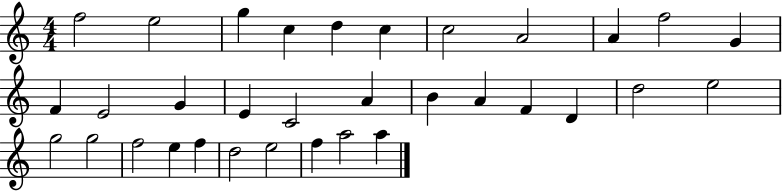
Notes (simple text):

F5/h E5/h G5/q C5/q D5/q C5/q C5/h A4/h A4/q F5/h G4/q F4/q E4/h G4/q E4/q C4/h A4/q B4/q A4/q F4/q D4/q D5/h E5/h G5/h G5/h F5/h E5/q F5/q D5/h E5/h F5/q A5/h A5/q